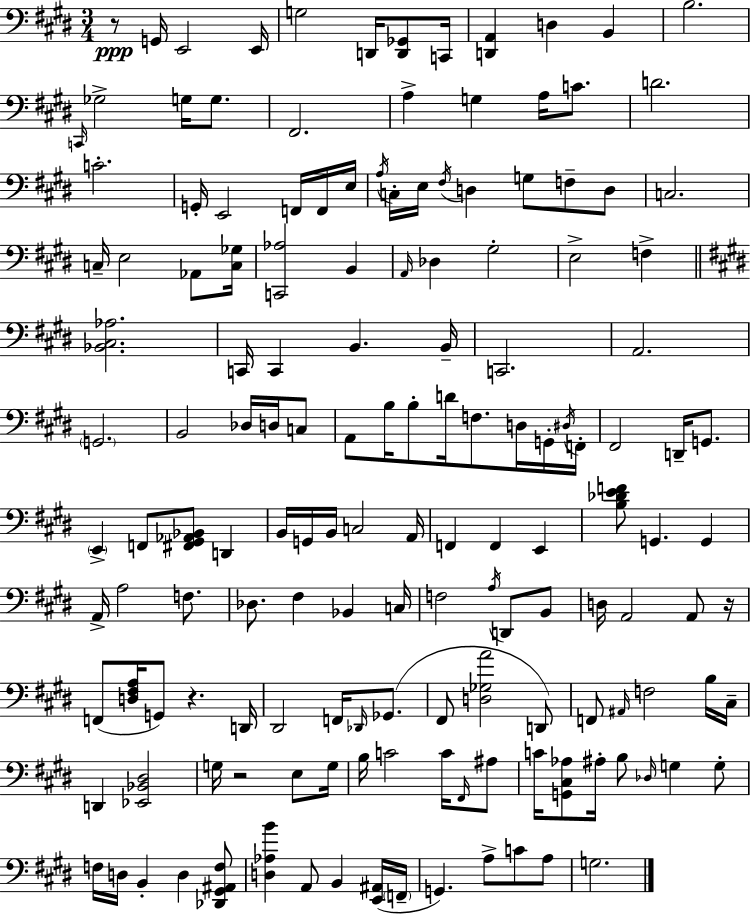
R/e G2/s E2/h E2/s G3/h D2/s [D2,Gb2]/e C2/s [D2,A2]/q D3/q B2/q B3/h. {C2/s} Gb3/h G3/s G3/e. F#2/h. A3/q G3/q A3/s C4/e. D4/h. C4/h. G2/s E2/h F2/s F2/s E3/s {A3/s} C3/s E3/s {F#3/s} D3/q G3/e F3/e D3/e C3/h. C3/s E3/h Ab2/e [C3,Gb3]/s [C2,Ab3]/h B2/q {A2/s} Db3/q G#3/h E3/h F3/q [Bb2,C#3,Ab3]/h. C2/s C2/q B2/q. B2/s C2/h. A2/h. G2/h. B2/h Db3/s D3/s C3/e A2/e B3/s B3/e D4/s F3/e. D3/s G2/s {D#3/s} F2/s F#2/h D2/s G2/e. E2/q F2/e [F#2,G#2,Ab2,Bb2]/e D2/q B2/s G2/s B2/s C3/h A2/s F2/q F2/q E2/q [B3,Db4,E4,F4]/e G2/q. G2/q A2/s A3/h F3/e. Db3/e. F#3/q Bb2/q C3/s F3/h {A3/s} D2/e B2/e D3/s A2/h A2/e R/s F2/e [D3,F#3,A3]/s G2/e R/q. D2/s D#2/h F2/s {Db2/s} Gb2/e. F#2/e [D3,Gb3,A4]/h D2/e F2/e {A#2/s} F3/h B3/s C#3/s D2/q [Eb2,Bb2,D#3]/h G3/s R/h E3/e G3/s B3/s C4/h C4/s {F#2/s} A#3/e C4/s [G2,C#3,Ab3]/e A#3/s B3/e {Db3/s} G3/q G3/e F3/s D3/s B2/q D3/q [Db2,G#2,A#2,F3]/e [D3,Ab3,B4]/q A2/e B2/q [E2,A#2]/s F2/s G2/q. A3/e C4/e A3/e G3/h.